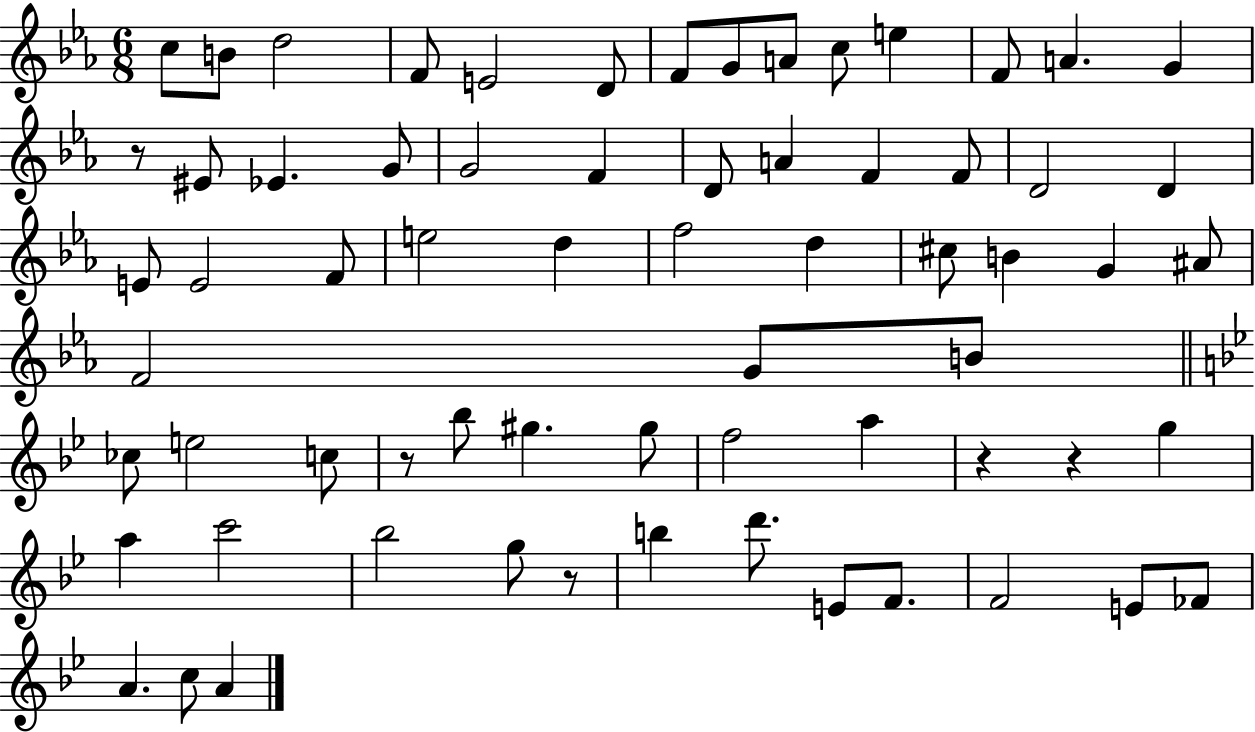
{
  \clef treble
  \numericTimeSignature
  \time 6/8
  \key ees \major
  c''8 b'8 d''2 | f'8 e'2 d'8 | f'8 g'8 a'8 c''8 e''4 | f'8 a'4. g'4 | \break r8 eis'8 ees'4. g'8 | g'2 f'4 | d'8 a'4 f'4 f'8 | d'2 d'4 | \break e'8 e'2 f'8 | e''2 d''4 | f''2 d''4 | cis''8 b'4 g'4 ais'8 | \break f'2 g'8 b'8 | \bar "||" \break \key bes \major ces''8 e''2 c''8 | r8 bes''8 gis''4. gis''8 | f''2 a''4 | r4 r4 g''4 | \break a''4 c'''2 | bes''2 g''8 r8 | b''4 d'''8. e'8 f'8. | f'2 e'8 fes'8 | \break a'4. c''8 a'4 | \bar "|."
}